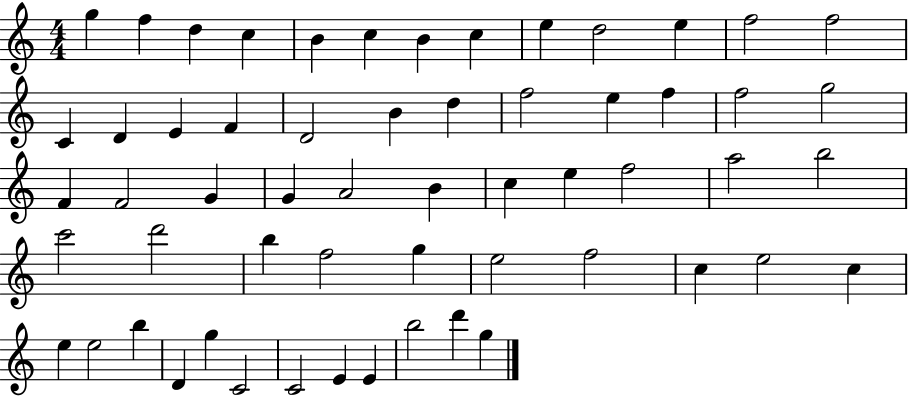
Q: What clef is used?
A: treble